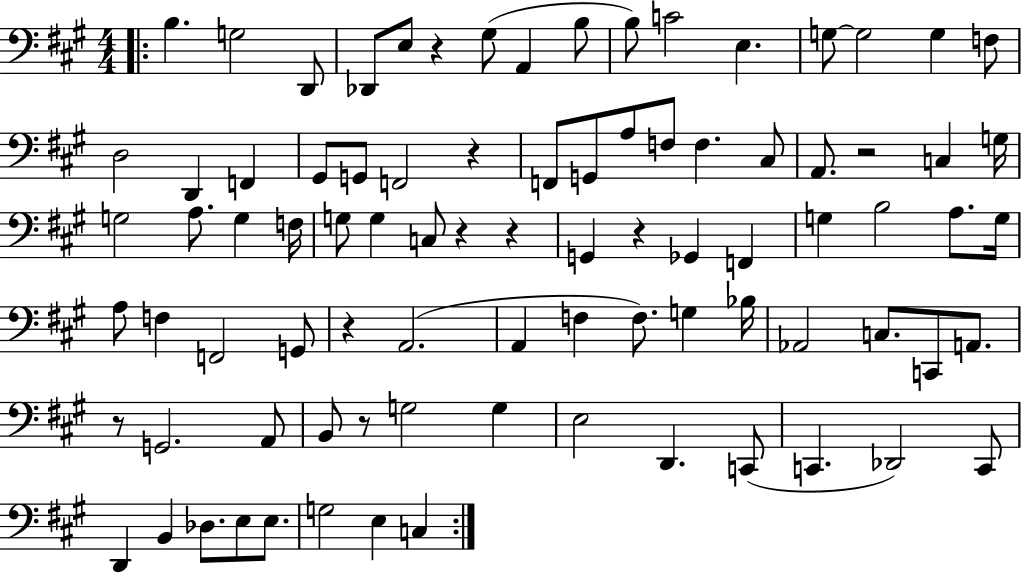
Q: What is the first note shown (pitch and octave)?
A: B3